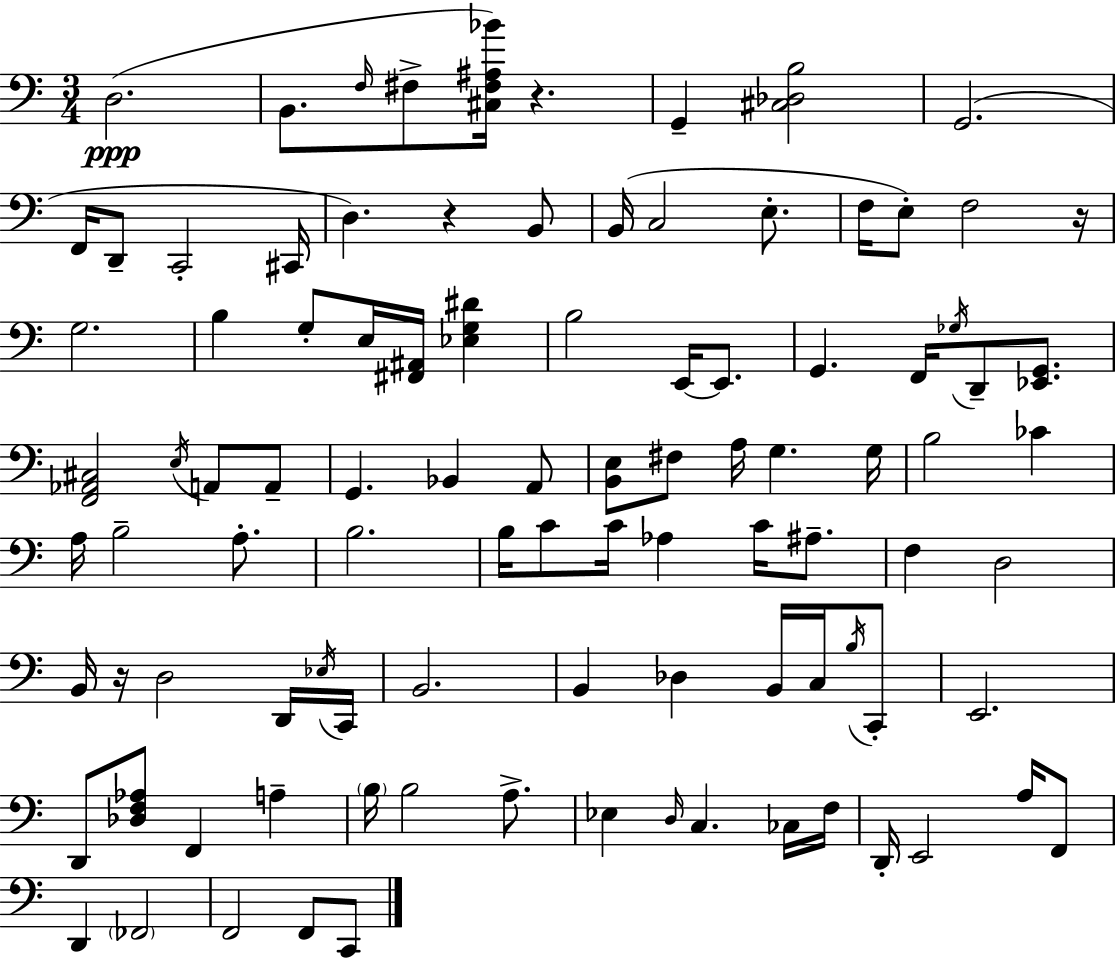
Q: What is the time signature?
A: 3/4